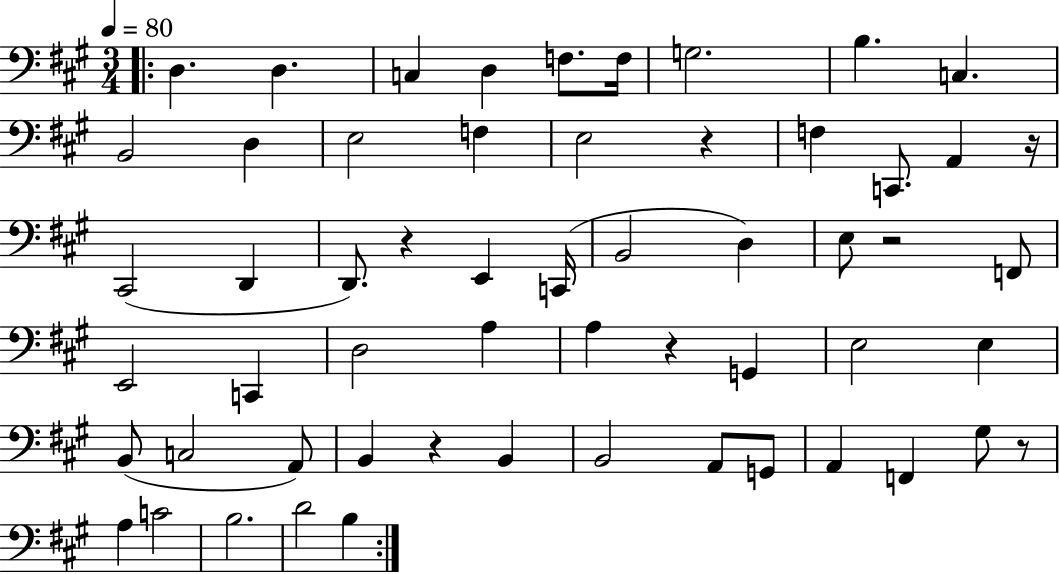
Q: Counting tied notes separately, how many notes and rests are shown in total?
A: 57